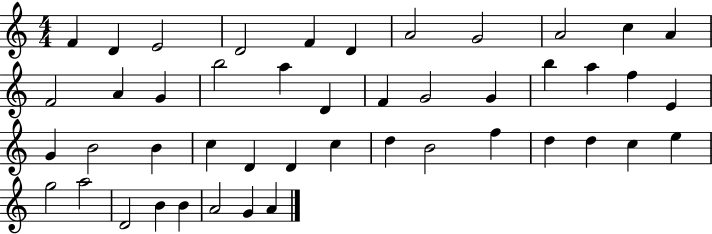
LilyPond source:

{
  \clef treble
  \numericTimeSignature
  \time 4/4
  \key c \major
  f'4 d'4 e'2 | d'2 f'4 d'4 | a'2 g'2 | a'2 c''4 a'4 | \break f'2 a'4 g'4 | b''2 a''4 d'4 | f'4 g'2 g'4 | b''4 a''4 f''4 e'4 | \break g'4 b'2 b'4 | c''4 d'4 d'4 c''4 | d''4 b'2 f''4 | d''4 d''4 c''4 e''4 | \break g''2 a''2 | d'2 b'4 b'4 | a'2 g'4 a'4 | \bar "|."
}